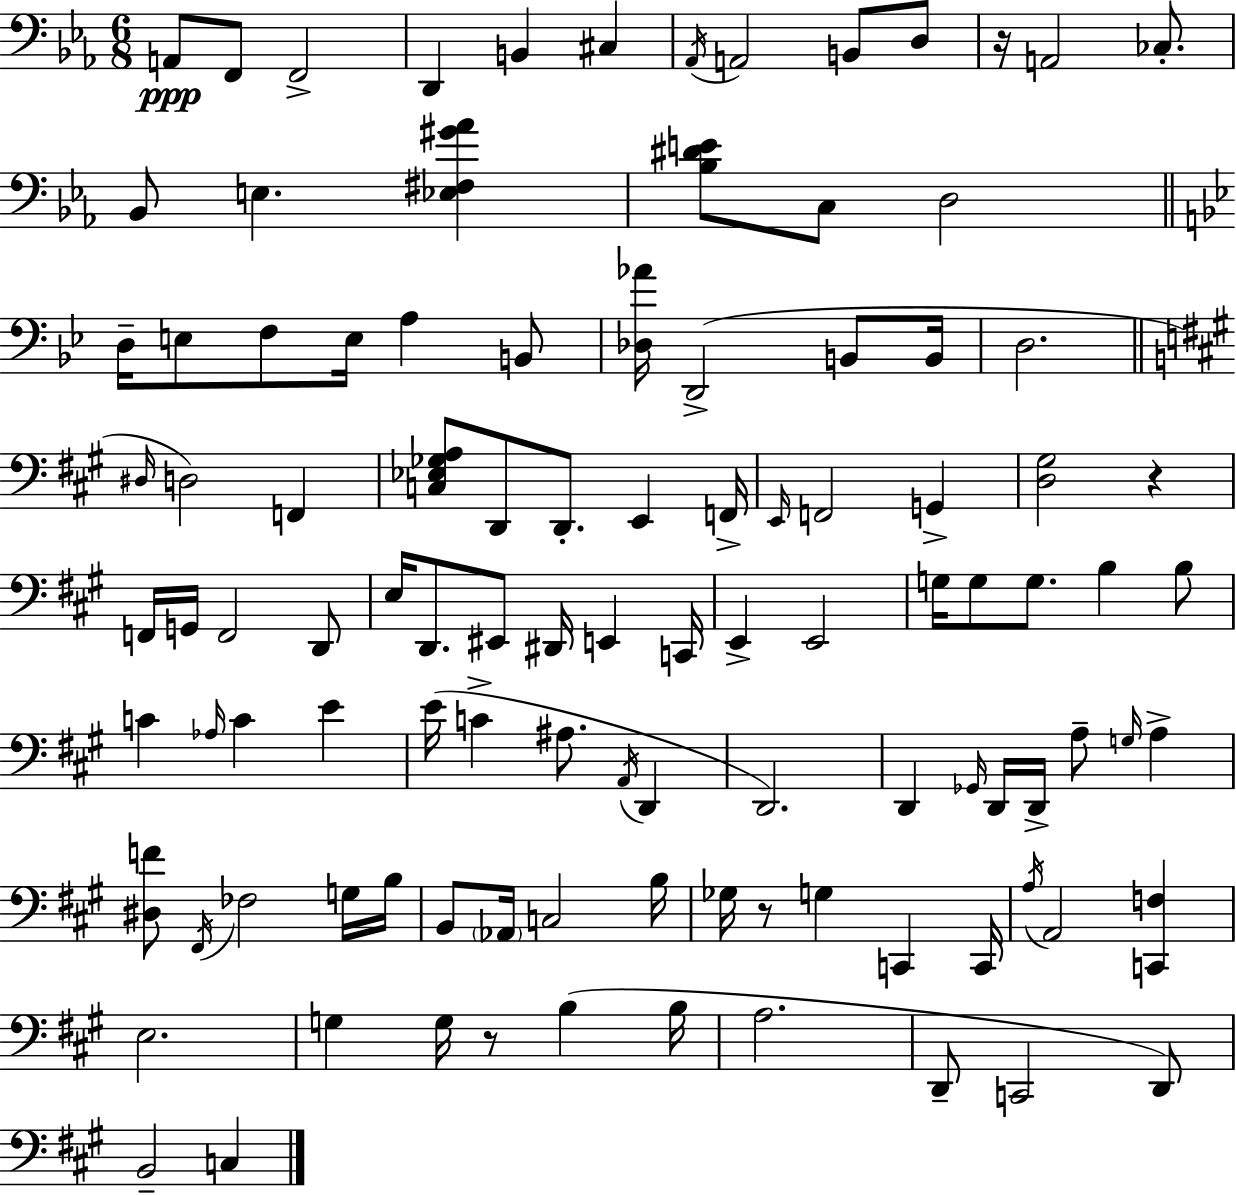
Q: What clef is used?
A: bass